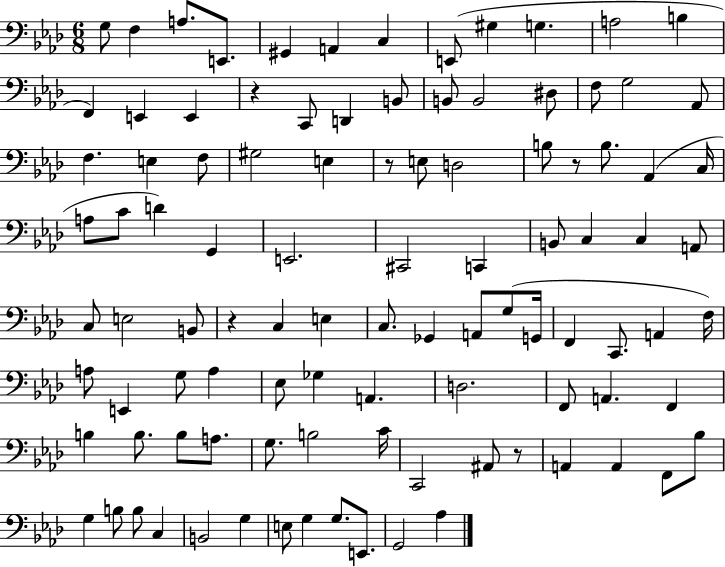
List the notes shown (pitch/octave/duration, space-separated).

G3/e F3/q A3/e. E2/e. G#2/q A2/q C3/q E2/e G#3/q G3/q. A3/h B3/q F2/q E2/q E2/q R/q C2/e D2/q B2/e B2/e B2/h D#3/e F3/e G3/h Ab2/e F3/q. E3/q F3/e G#3/h E3/q R/e E3/e D3/h B3/e R/e B3/e. Ab2/q C3/s A3/e C4/e D4/q G2/q E2/h. C#2/h C2/q B2/e C3/q C3/q A2/e C3/e E3/h B2/e R/q C3/q E3/q C3/e. Gb2/q A2/e G3/e G2/s F2/q C2/e. A2/q F3/s A3/e E2/q G3/e A3/q Eb3/e Gb3/q A2/q. D3/h. F2/e A2/q. F2/q B3/q B3/e. B3/e A3/e. G3/e. B3/h C4/s C2/h A#2/e R/e A2/q A2/q F2/e Bb3/e G3/q B3/e B3/e C3/q B2/h G3/q E3/e G3/q G3/e. E2/e. G2/h Ab3/q